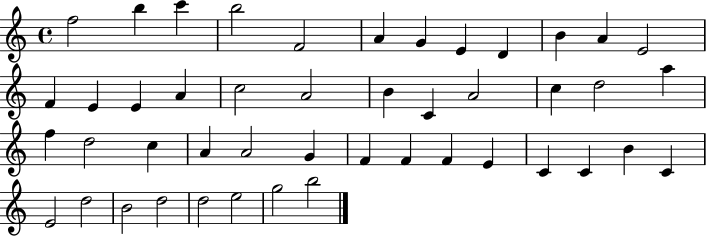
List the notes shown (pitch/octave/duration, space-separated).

F5/h B5/q C6/q B5/h F4/h A4/q G4/q E4/q D4/q B4/q A4/q E4/h F4/q E4/q E4/q A4/q C5/h A4/h B4/q C4/q A4/h C5/q D5/h A5/q F5/q D5/h C5/q A4/q A4/h G4/q F4/q F4/q F4/q E4/q C4/q C4/q B4/q C4/q E4/h D5/h B4/h D5/h D5/h E5/h G5/h B5/h